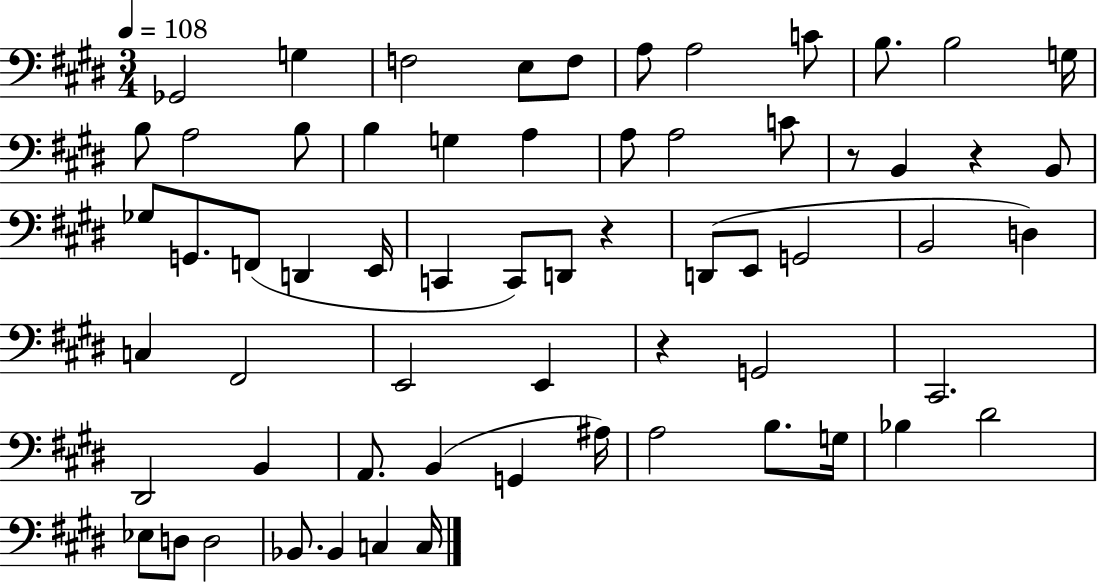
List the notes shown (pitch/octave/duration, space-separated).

Gb2/h G3/q F3/h E3/e F3/e A3/e A3/h C4/e B3/e. B3/h G3/s B3/e A3/h B3/e B3/q G3/q A3/q A3/e A3/h C4/e R/e B2/q R/q B2/e Gb3/e G2/e. F2/e D2/q E2/s C2/q C2/e D2/e R/q D2/e E2/e G2/h B2/h D3/q C3/q F#2/h E2/h E2/q R/q G2/h C#2/h. D#2/h B2/q A2/e. B2/q G2/q A#3/s A3/h B3/e. G3/s Bb3/q D#4/h Eb3/e D3/e D3/h Bb2/e. Bb2/q C3/q C3/s